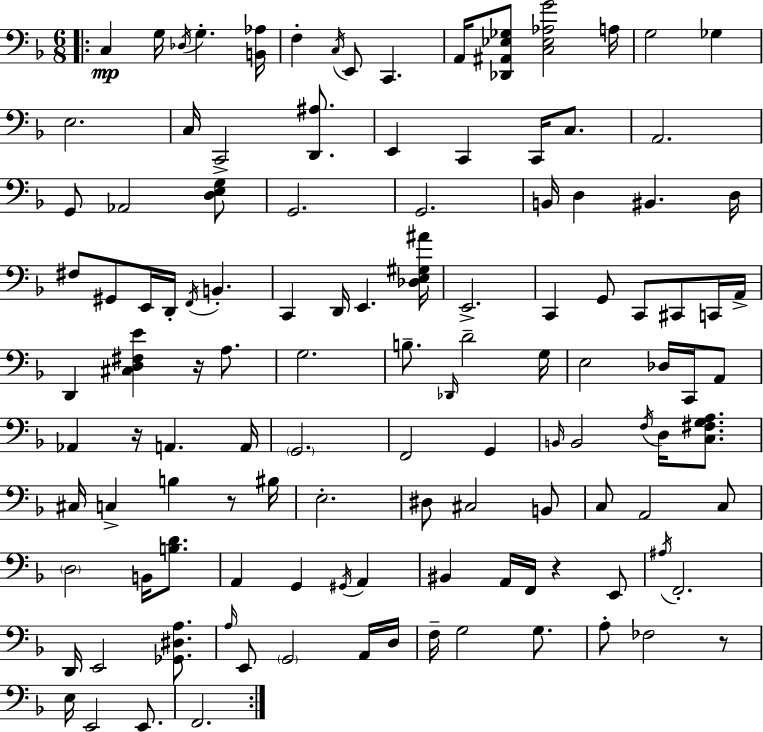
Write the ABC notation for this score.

X:1
T:
M:6/8
L:1/8
K:F clef=bass
|: !mp!C,2 G,/2 {/_D,/2} .G,3 [=B,,_A,]/2 | .F,2 {/C,/2} E,, C,,3 | A,,/2 [_D,,^A,,_E,_G,] [C,_E,_A,=G]4 =A,/2 | G,4 _G,2 |
E,6 | C,/2 !accent!C,,4 [D,,^A,]3/2 | E,,2 C,,2 C,,/2 C,3/2 | A,,6 |
G,, _A,,4 [D,E,G,] | G,,6 | G,,6 | =B,,/2 D,2 ^B,,3 D,/2 |
^F, ^G,, E,,/2 .D,,/2 {/=F,,/2} .=B,,3 | C,,2 D,,/2 E,,3 [_D,E,^G,^A]/2 | !accent!E,,6 | C,,2 G,, C,, ^C,, =C,,/2 !accent!A,,/2 |
D,,2 [^C,D,^F,E]2 z/2 A,3/2 | G,6 | !tenuto!=B,3/2 {_D,,/2} !tenuto!=D4 G,/2 | E,4 _D,/2 C,,/2 A,, |
_A,,2 z/2 =A,,3 =A,,/2 | G,,6 | F,,4 G,,2 | {=B,,/2} =B,,4 {/F,/2} D,/2 [C,^F,G,A,]3/2 |
^C,/2 !accent!=C,2 =B,2 z ^B,/2 | .E,6 | ^D, ^C,4 =B,, | C, A,,4 C, |
D,4 =B,,/2 [=B,D]3/2 | A,,2 G,,2 {/^G,,/2} A,,2 | ^B,,2 A,,/2 F,,/2 z2 E,, | {/^A,/2} .F,,6 |
D,,/2 E,,4 [_G,,^D,A,]3/2 | {A,/2} E,, G,,4 A,,/2 D,/2 | !tenuto!F,/2 G,4 G,3/2 | .A, _F,4 z |
E,/2 E,,4 E,,3/2 | F,,6 :|